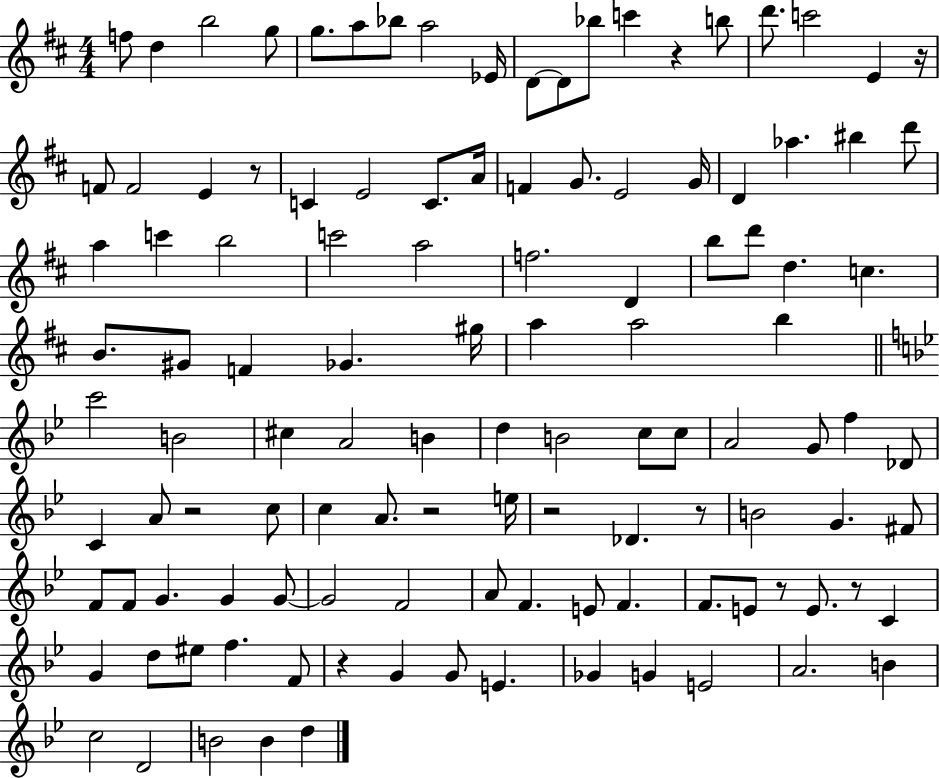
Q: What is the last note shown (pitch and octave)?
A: D5